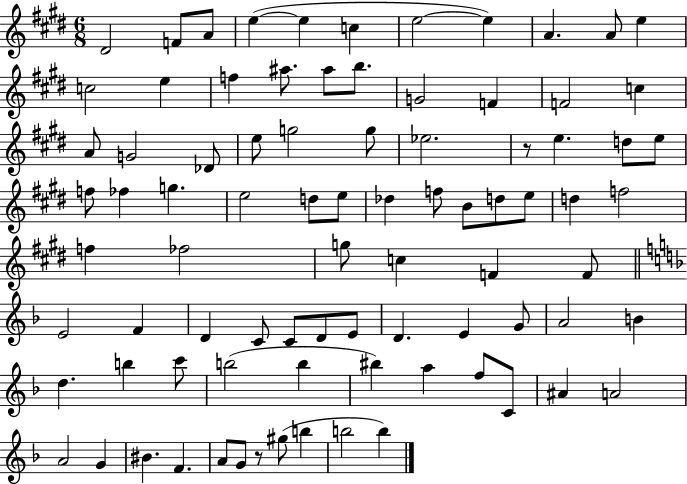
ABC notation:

X:1
T:
M:6/8
L:1/8
K:E
D4 =F A | (e2- e2 =c2 | e4- e2) | A3 A e2 |
=c4 e2 | =f2 ^a3/2 ^a b3/2 | =G4 =F2 | =F4 =c2 |
A =G4 _D | e =g4 =g | _e6 | z e3 =d e |
=f _f2 =g3 | e4 =d e | _d2 =f B =d e | =d2 =f4 |
=f2 _f4 | =g =c2 =F2 =F ||
K:F
E4 F2 | D2 C C D E | D3 E2 G | A4 =B2 |
d3 =b2 c' | (=b4 =b2 | ^b2) a2 f C | ^A2 =A4 |
A4 G2 | ^B3 F3 | A G z (^g =b2 | =b4 =b2) |]